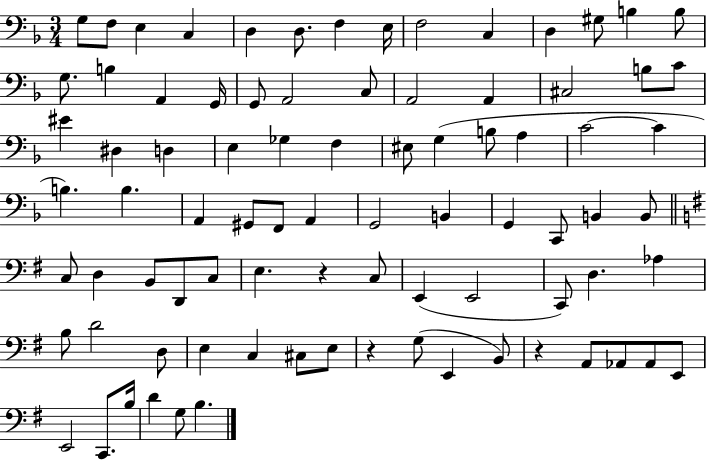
{
  \clef bass
  \numericTimeSignature
  \time 3/4
  \key f \major
  g8 f8 e4 c4 | d4 d8. f4 e16 | f2 c4 | d4 gis8 b4 b8 | \break g8. b4 a,4 g,16 | g,8 a,2 c8 | a,2 a,4 | cis2 b8 c'8 | \break eis'4 dis4 d4 | e4 ges4 f4 | eis8 g4( b8 a4 | c'2~ c'4 | \break b4.) b4. | a,4 gis,8 f,8 a,4 | g,2 b,4 | g,4 c,8 b,4 b,8 | \break \bar "||" \break \key g \major c8 d4 b,8 d,8 c8 | e4. r4 c8 | e,4( e,2 | c,8) d4. aes4 | \break b8 d'2 d8 | e4 c4 cis8 e8 | r4 g8( e,4 b,8) | r4 a,8 aes,8 aes,8 e,8 | \break e,2 c,8. b16 | d'4 g8 b4. | \bar "|."
}